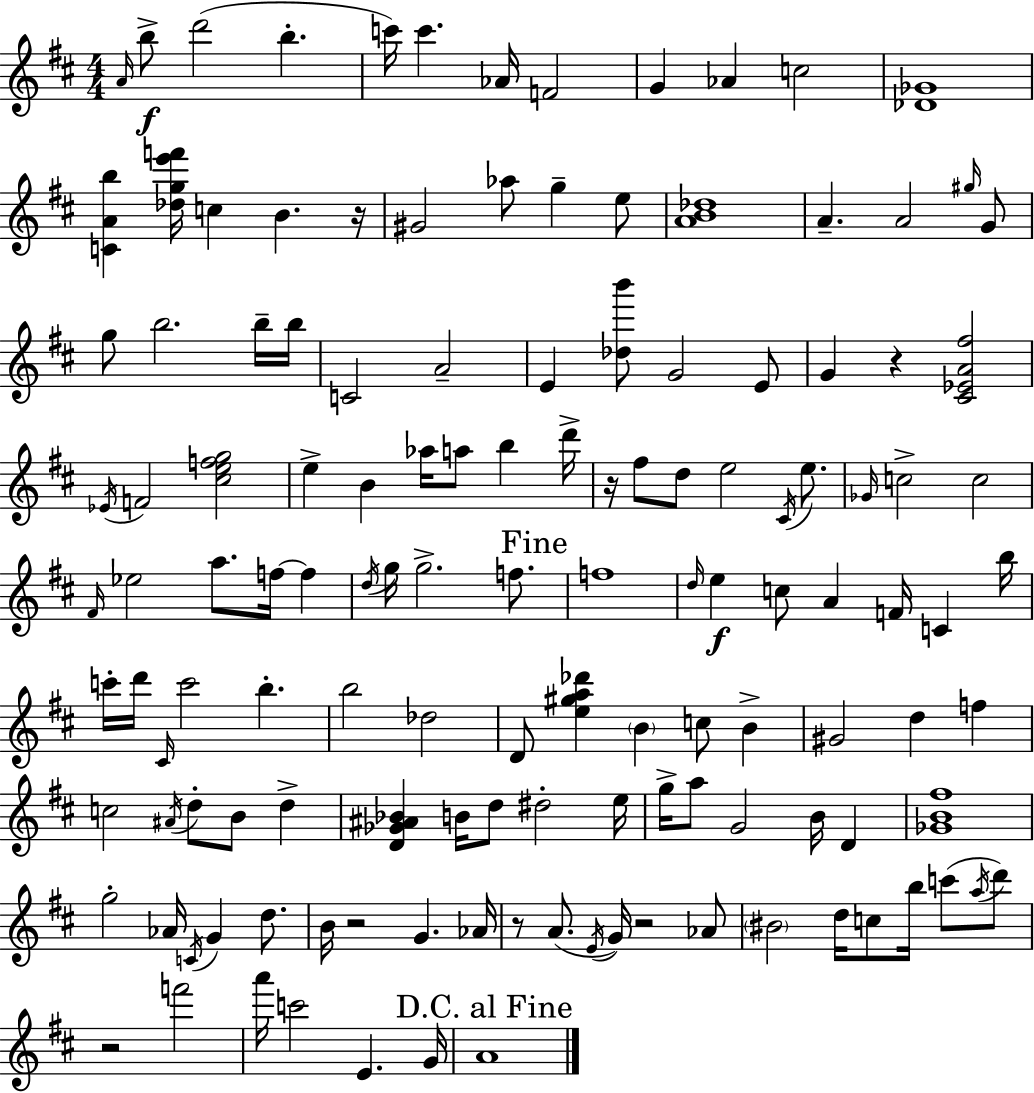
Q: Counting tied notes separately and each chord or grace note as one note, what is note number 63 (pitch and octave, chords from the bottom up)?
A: F5